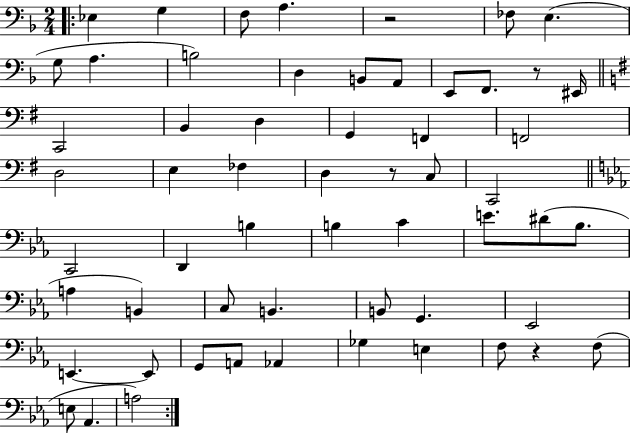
{
  \clef bass
  \numericTimeSignature
  \time 2/4
  \key f \major
  \repeat volta 2 { \bar ".|:" ees4 g4 | f8 a4. | r2 | fes8 e4.( | \break g8 a4. | b2) | d4 b,8 a,8 | e,8 f,8. r8 eis,16 | \break \bar "||" \break \key g \major c,2 | b,4 d4 | g,4 f,4 | f,2 | \break d2 | e4 fes4 | d4 r8 c8 | c,2 | \break \bar "||" \break \key ees \major c,2 | d,4 b4 | b4 c'4 | e'8. dis'8( bes8. | \break a4 b,4) | c8 b,4. | b,8 g,4. | ees,2 | \break e,4.~ e,8 | g,8 a,8 aes,4 | ges4 e4 | f8 r4 f8( | \break e8 aes,4. | a2) | }
}